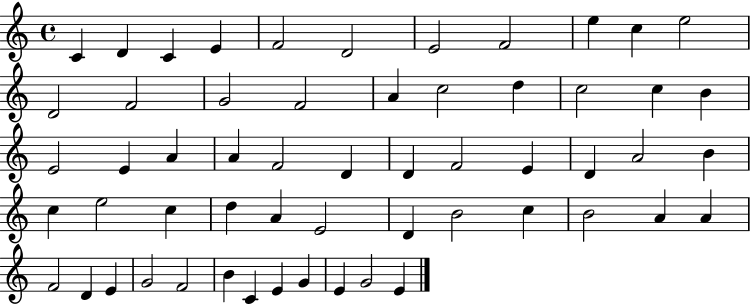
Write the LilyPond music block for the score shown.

{
  \clef treble
  \time 4/4
  \defaultTimeSignature
  \key c \major
  c'4 d'4 c'4 e'4 | f'2 d'2 | e'2 f'2 | e''4 c''4 e''2 | \break d'2 f'2 | g'2 f'2 | a'4 c''2 d''4 | c''2 c''4 b'4 | \break e'2 e'4 a'4 | a'4 f'2 d'4 | d'4 f'2 e'4 | d'4 a'2 b'4 | \break c''4 e''2 c''4 | d''4 a'4 e'2 | d'4 b'2 c''4 | b'2 a'4 a'4 | \break f'2 d'4 e'4 | g'2 f'2 | b'4 c'4 e'4 g'4 | e'4 g'2 e'4 | \break \bar "|."
}